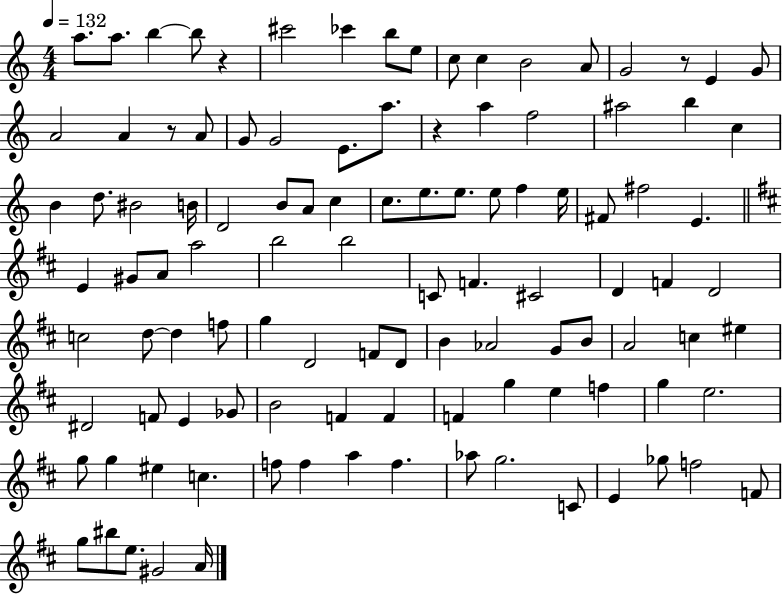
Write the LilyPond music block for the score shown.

{
  \clef treble
  \numericTimeSignature
  \time 4/4
  \key c \major
  \tempo 4 = 132
  a''8. a''8. b''4~ b''8 r4 | cis'''2 ces'''4 b''8 e''8 | c''8 c''4 b'2 a'8 | g'2 r8 e'4 g'8 | \break a'2 a'4 r8 a'8 | g'8 g'2 e'8. a''8. | r4 a''4 f''2 | ais''2 b''4 c''4 | \break b'4 d''8. bis'2 b'16 | d'2 b'8 a'8 c''4 | c''8. e''8. e''8. e''8 f''4 e''16 | fis'8 fis''2 e'4. | \break \bar "||" \break \key b \minor e'4 gis'8 a'8 a''2 | b''2 b''2 | c'8 f'4. cis'2 | d'4 f'4 d'2 | \break c''2 d''8~ d''4 f''8 | g''4 d'2 f'8 d'8 | b'4 aes'2 g'8 b'8 | a'2 c''4 eis''4 | \break dis'2 f'8 e'4 ges'8 | b'2 f'4 f'4 | f'4 g''4 e''4 f''4 | g''4 e''2. | \break g''8 g''4 eis''4 c''4. | f''8 f''4 a''4 f''4. | aes''8 g''2. c'8 | e'4 ges''8 f''2 f'8 | \break g''8 bis''8 e''8. gis'2 a'16 | \bar "|."
}